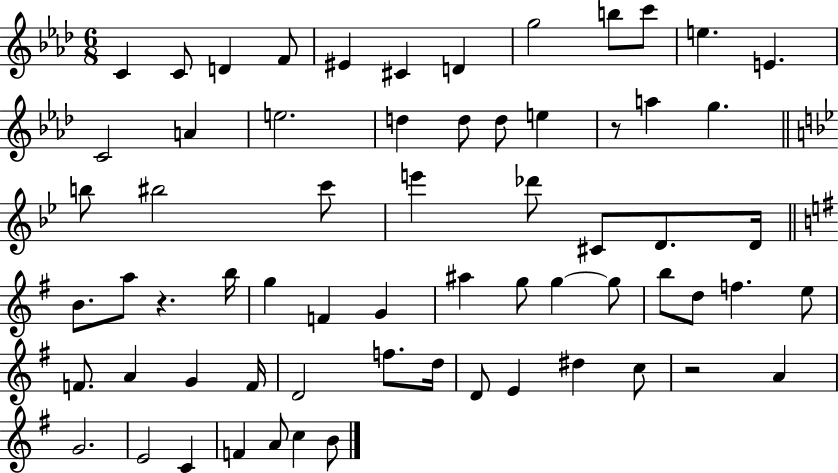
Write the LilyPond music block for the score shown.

{
  \clef treble
  \numericTimeSignature
  \time 6/8
  \key aes \major
  c'4 c'8 d'4 f'8 | eis'4 cis'4 d'4 | g''2 b''8 c'''8 | e''4. e'4. | \break c'2 a'4 | e''2. | d''4 d''8 d''8 e''4 | r8 a''4 g''4. | \break \bar "||" \break \key bes \major b''8 bis''2 c'''8 | e'''4 des'''8 cis'8 d'8. d'16 | \bar "||" \break \key e \minor b'8. a''8 r4. b''16 | g''4 f'4 g'4 | ais''4 g''8 g''4~ g''8 | b''8 d''8 f''4. e''8 | \break f'8. a'4 g'4 f'16 | d'2 f''8. d''16 | d'8 e'4 dis''4 c''8 | r2 a'4 | \break g'2. | e'2 c'4 | f'4 a'8 c''4 b'8 | \bar "|."
}